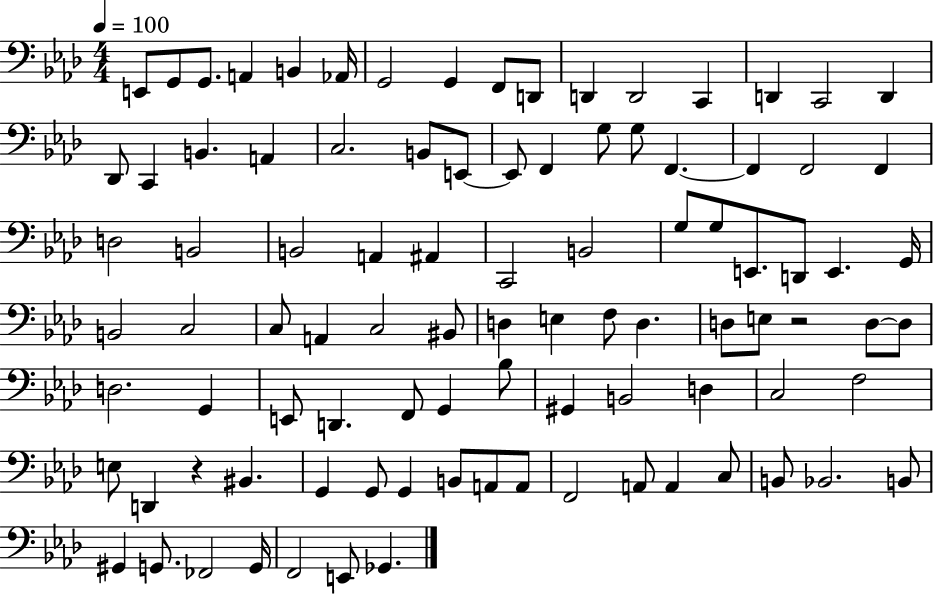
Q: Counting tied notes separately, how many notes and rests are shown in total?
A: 95